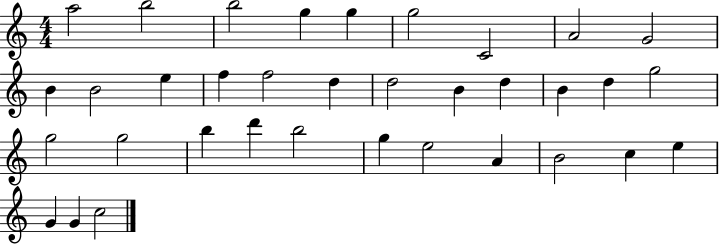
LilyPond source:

{
  \clef treble
  \numericTimeSignature
  \time 4/4
  \key c \major
  a''2 b''2 | b''2 g''4 g''4 | g''2 c'2 | a'2 g'2 | \break b'4 b'2 e''4 | f''4 f''2 d''4 | d''2 b'4 d''4 | b'4 d''4 g''2 | \break g''2 g''2 | b''4 d'''4 b''2 | g''4 e''2 a'4 | b'2 c''4 e''4 | \break g'4 g'4 c''2 | \bar "|."
}